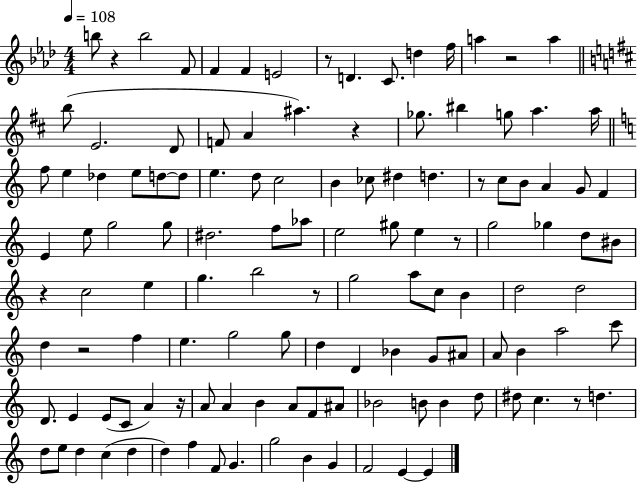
{
  \clef treble
  \numericTimeSignature
  \time 4/4
  \key aes \major
  \tempo 4 = 108
  b''8 r4 b''2 f'8 | f'4 f'4 e'2 | r8 d'4. c'8. d''4 f''16 | a''4 r2 a''4 | \break \bar "||" \break \key d \major b''8( e'2. d'8 | f'8 a'4 ais''4.) r4 | ges''8. bis''4 g''8 a''4. a''16 | \bar "||" \break \key c \major f''8 e''4 des''4 e''8 d''8~ d''8 | e''4. d''8 c''2 | b'4 ces''8 dis''4 d''4. | r8 c''8 b'8 a'4 g'8 f'4 | \break e'4 e''8 g''2 g''8 | dis''2. f''8 aes''8 | e''2 gis''8 e''4 r8 | g''2 ges''4 d''8 bis'8 | \break r4 c''2 e''4 | g''4. b''2 r8 | g''2 a''8 c''8 b'4 | d''2 d''2 | \break d''4 r2 f''4 | e''4. g''2 g''8 | d''4 d'4 bes'4 g'8 ais'8 | a'8 b'4 a''2 c'''8 | \break d'8. e'4 e'8( c'8 a'4) r16 | a'8 a'4 b'4 a'8 f'8 ais'8 | bes'2 b'8 b'4 d''8 | dis''8 c''4. r8 d''4. | \break d''8 e''8 d''4 c''4( d''4 | d''4) f''4 f'8 g'4. | g''2 b'4 g'4 | f'2 e'4~ e'4 | \break \bar "|."
}